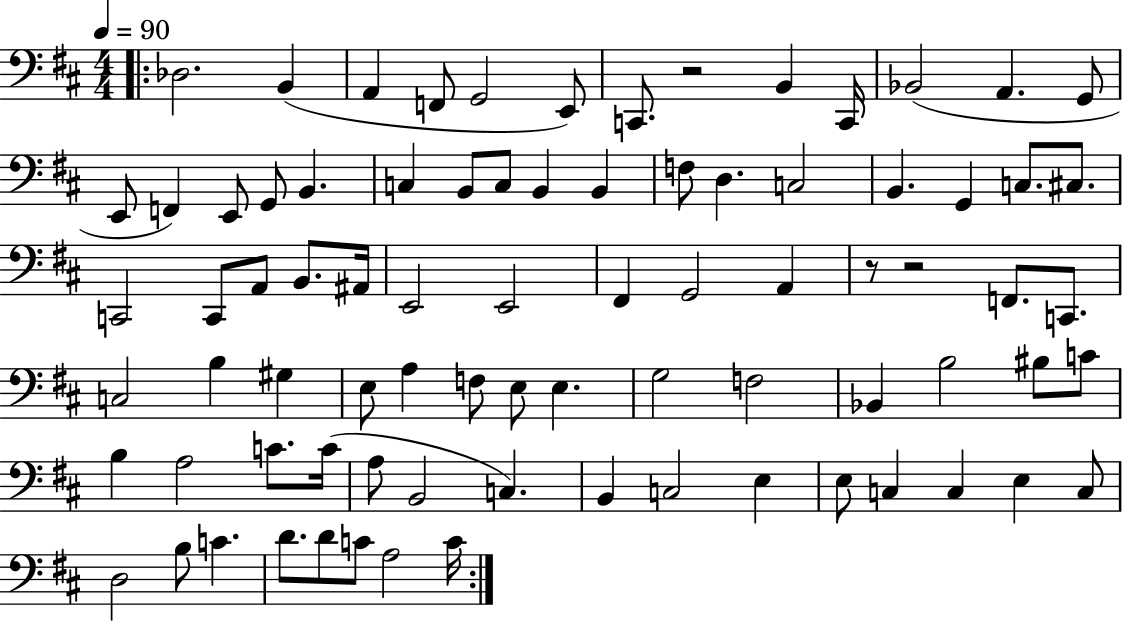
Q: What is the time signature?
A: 4/4